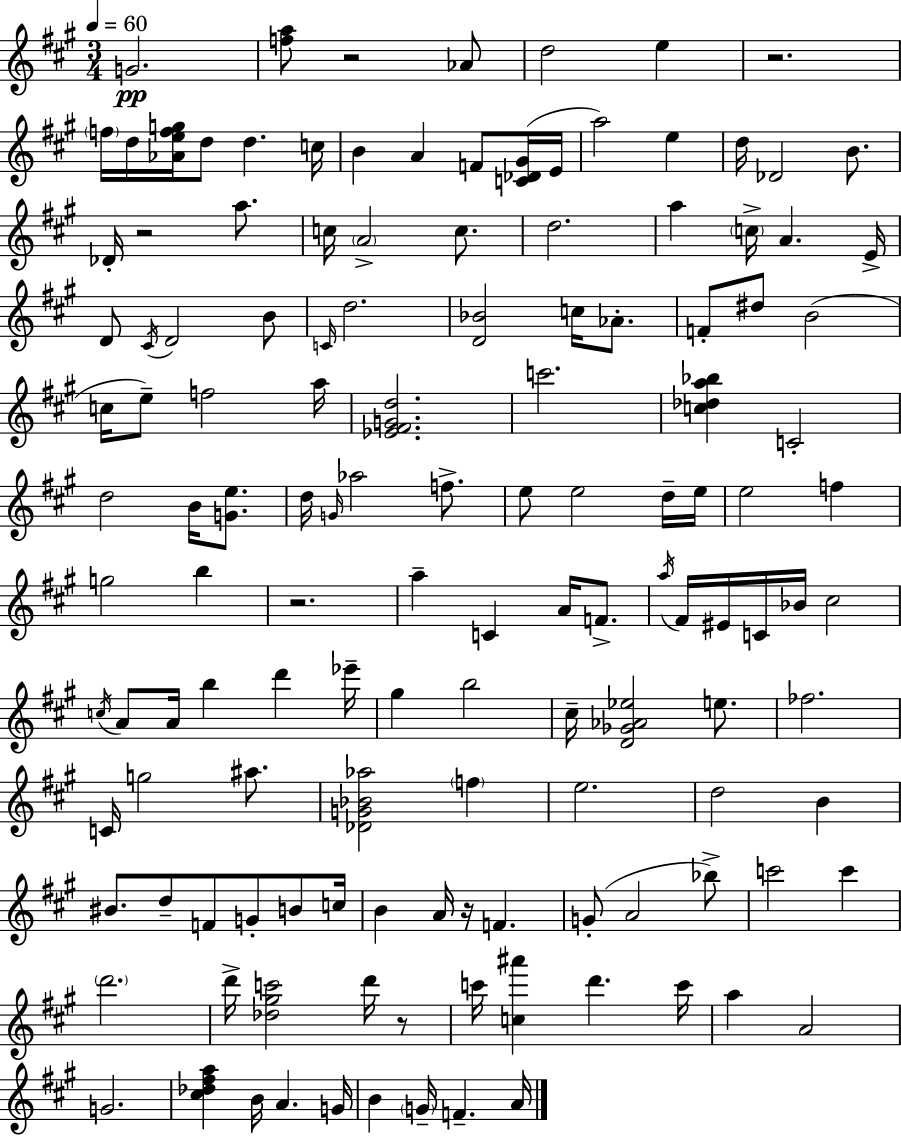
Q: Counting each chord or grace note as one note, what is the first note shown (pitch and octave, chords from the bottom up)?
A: G4